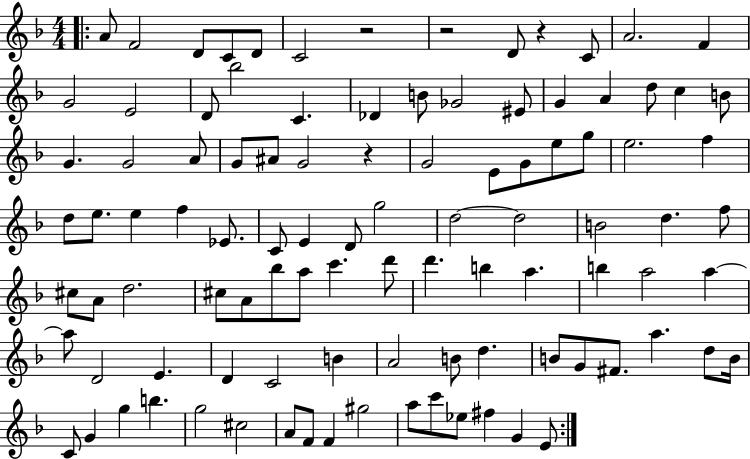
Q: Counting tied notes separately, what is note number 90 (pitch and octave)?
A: F4